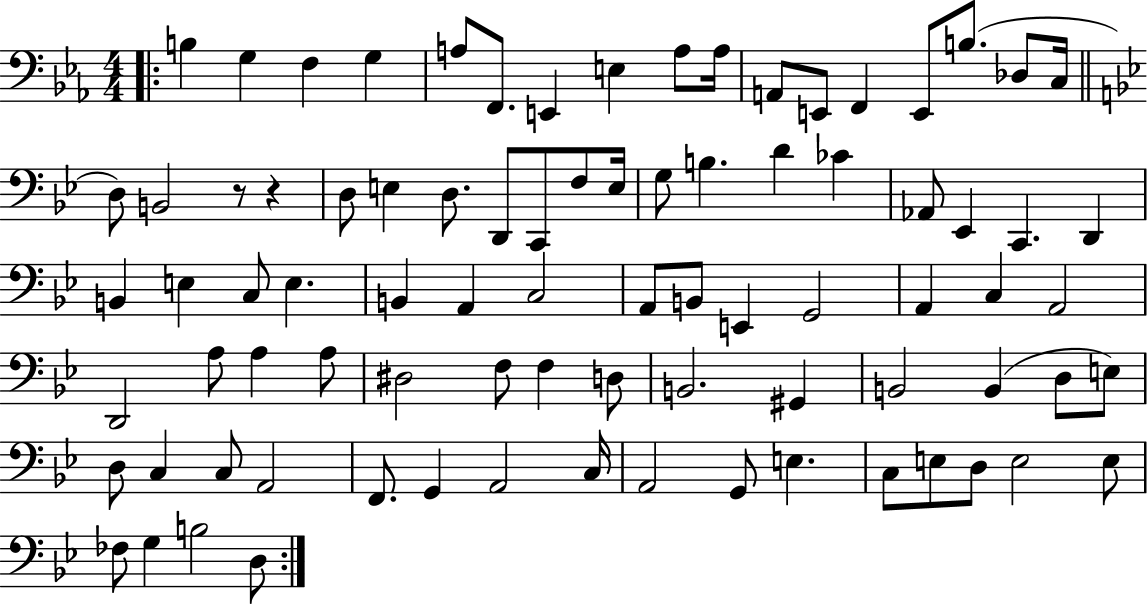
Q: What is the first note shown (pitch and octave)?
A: B3